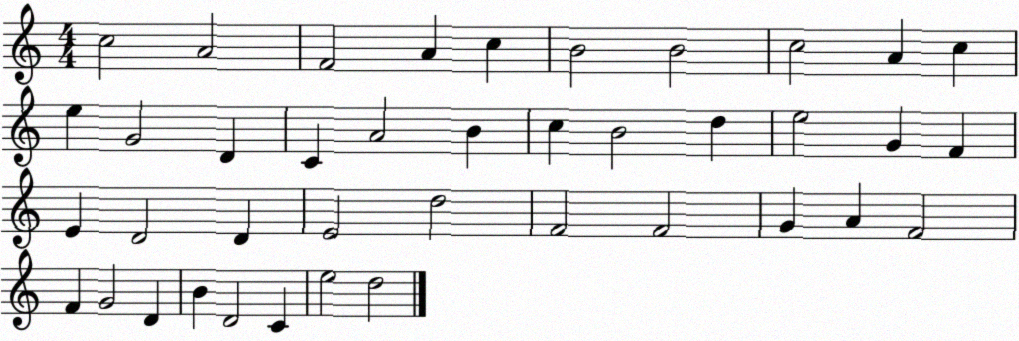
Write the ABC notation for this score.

X:1
T:
M:4/4
L:1/8
K:C
c4 A4 | F4 A2 c2 | B4 B4 | c4 A2 c2 |
e2 G4 D2 | C2 A4 B2 | c2 B4 d2 | e4 G2 F2 |
E2 D4 D2 | E4 d4 | F4 F4 | G2 A2 F4 |
F2 G4 D2 | B2 D4 C2 | e4 d4 |]